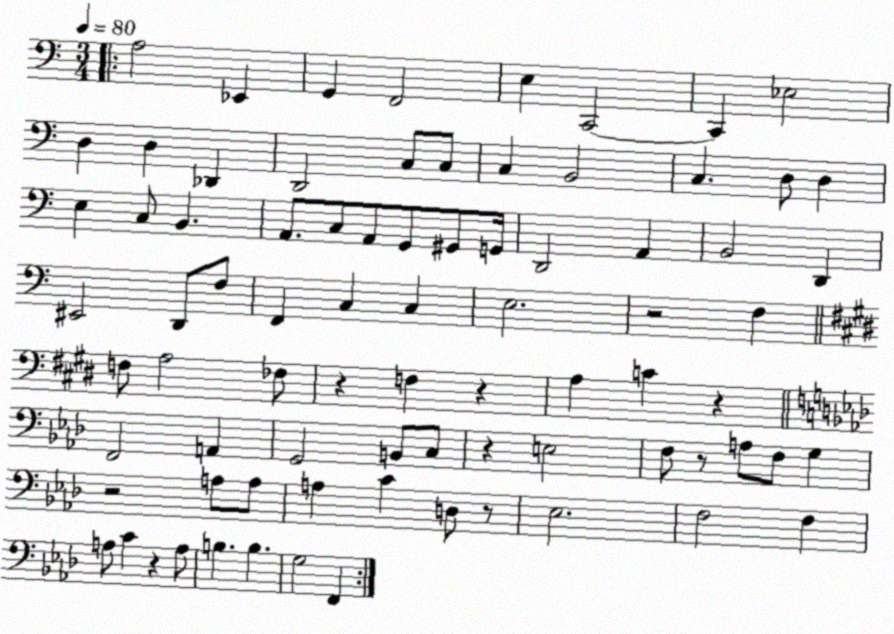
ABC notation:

X:1
T:
M:3/4
L:1/8
Q:1/4=80
K:C clef=bass
|: A,4 _E,,2 | G,,2 F,,4 | E,2 C,,4- | C,,2 _E,4 |
D,2 D,2 _D,,2 | D,,4 C, C, | C,2 B,,4 | C,3 D, D,2 |
E,2 C, B,,3 | A,,3/2 C, A,, G,, ^G,, =G,,/2 | D,,4 A,,2 | B,,4 D,,2 |
^E,,4 D,, F, | F,,2 C,2 C,2 | E,6 | z4 F,2 ||
K:E clef=bass
=F, A,4 _F, | z2 =F,2 z2 | A,2 =C2 z2 ||
K:Fm clef=bass
F,,4 =A,,2 | G,,4 =B,, C, | z2 =E,4 | F, z =A, F, G,2 |
z4 =A, =A, | =A,2 C2 =D, z | E,6 | F,4 F,2 |
=A, C2 z2 =A, | =B,3 =B,3 | G,4 F,,2 :|